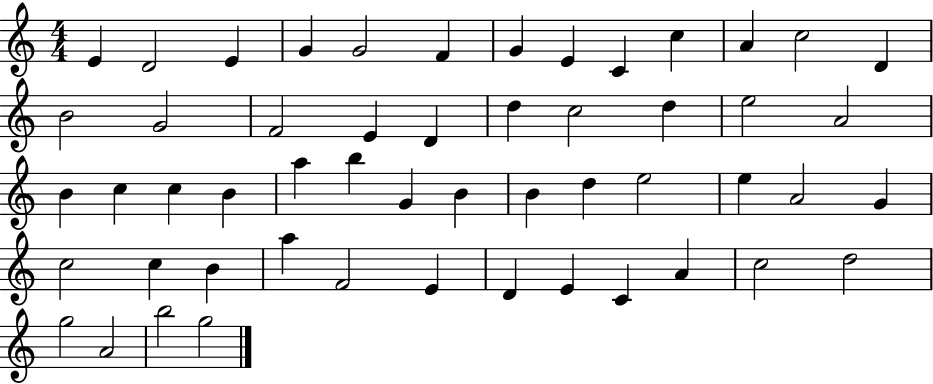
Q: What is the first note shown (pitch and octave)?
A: E4